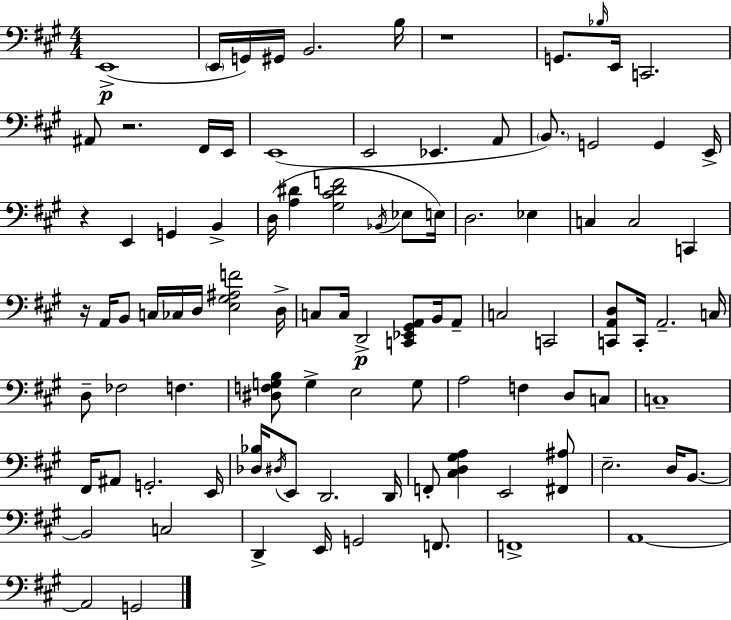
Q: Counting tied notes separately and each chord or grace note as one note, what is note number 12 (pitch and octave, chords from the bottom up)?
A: F#2